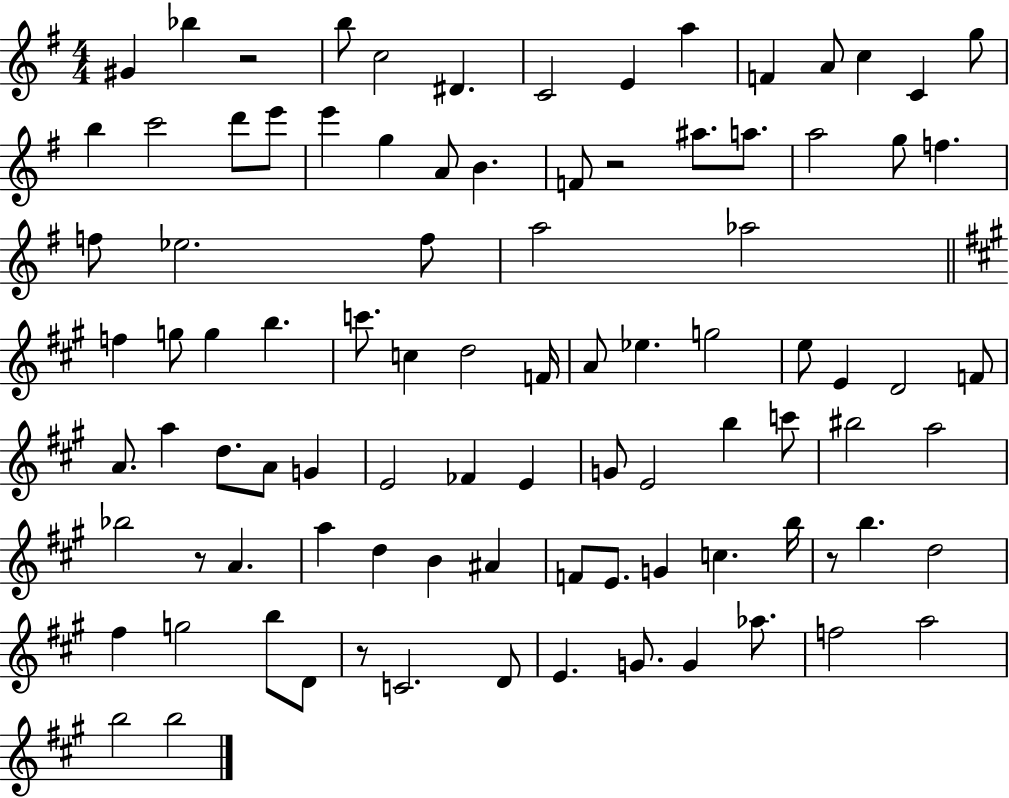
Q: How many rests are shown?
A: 5